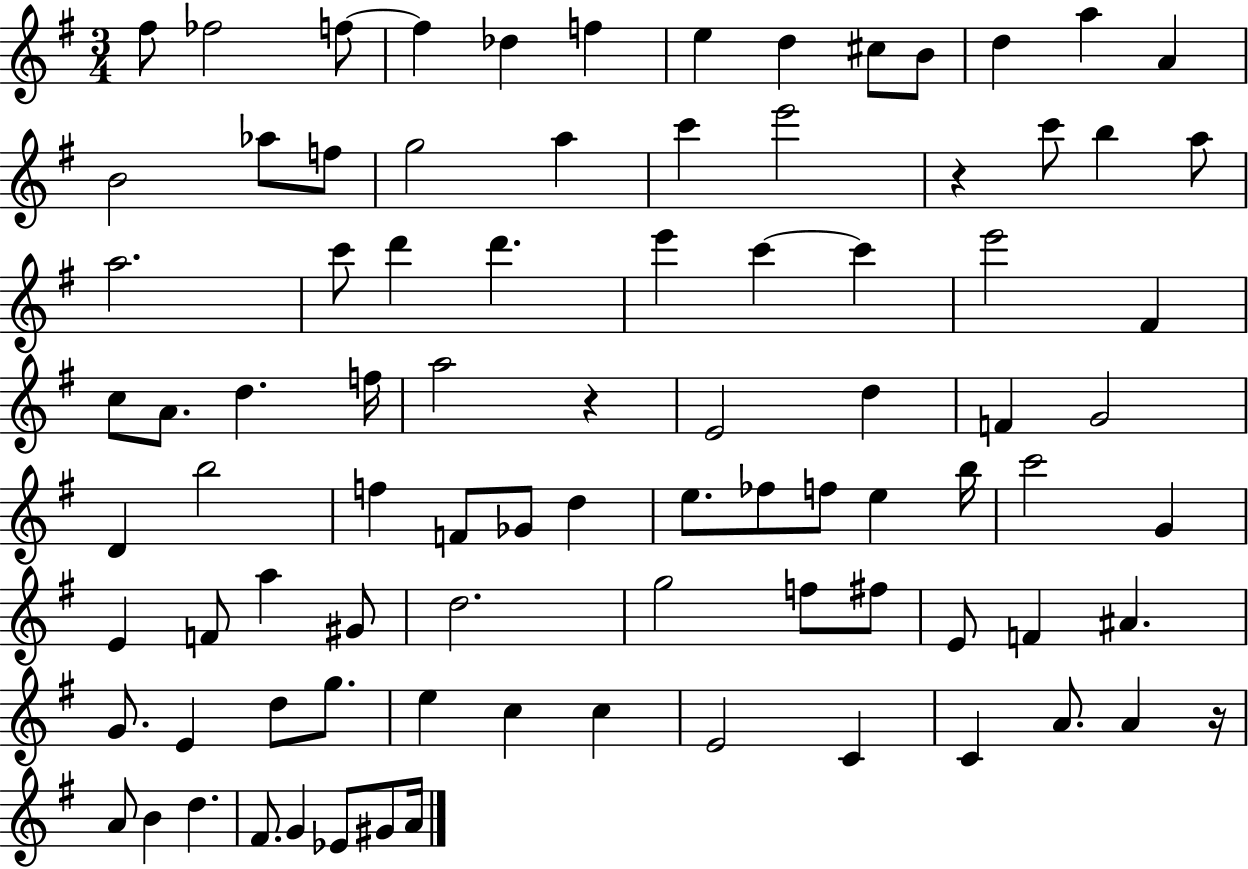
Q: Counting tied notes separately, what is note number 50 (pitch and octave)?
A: F5